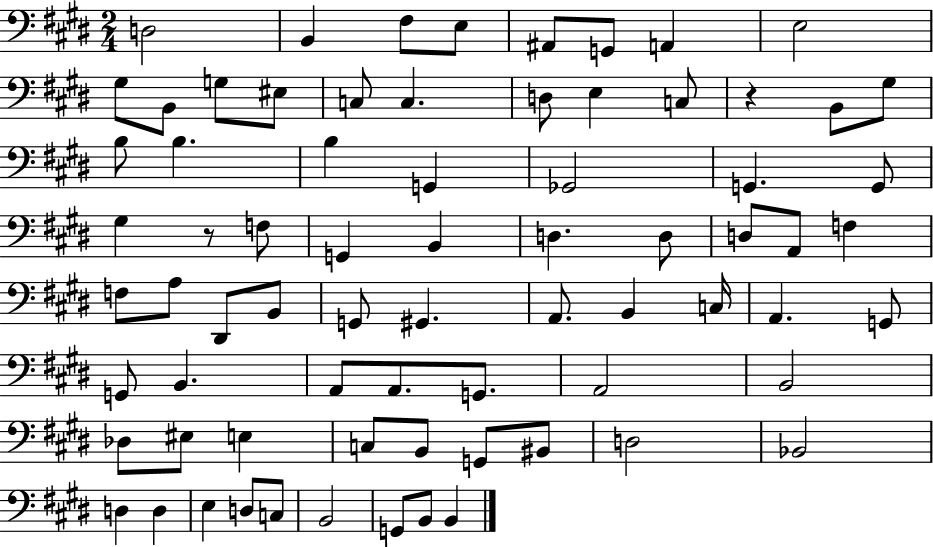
X:1
T:
M:2/4
L:1/8
K:E clef=bass
=D,4 | B,,2 F, E, | ^A,, =G,, =A,,2 | E,4 |
G, B,, =G, ^E, | =C, =C,3 | =D, E,2 =C, | z2 B,, G, |
B, B,3 | B,2 =G,,2 | _G,,4 | =G,,3 =G,, |
G,2 z =F, | =G,,2 B,,2 | =D,3 =D, | =D, A,, =F,2 |
=F, A, D,, B,, | =G,, ^G,,3 | A,,3/2 B,,2 =C,/2 | A,,3 =G,, |
=G,, B,,3 | A,, A,,3/2 =G,,3/2 | A,,4 | B,,4 |
_D, ^E, =E,2 | =C, B,, =G,, ^B,, | =D,4 | _B,,4 |
=D,2 =D,2 | E,2 =D, =C, | B,,4 | =G,, B,, B,,2 |]